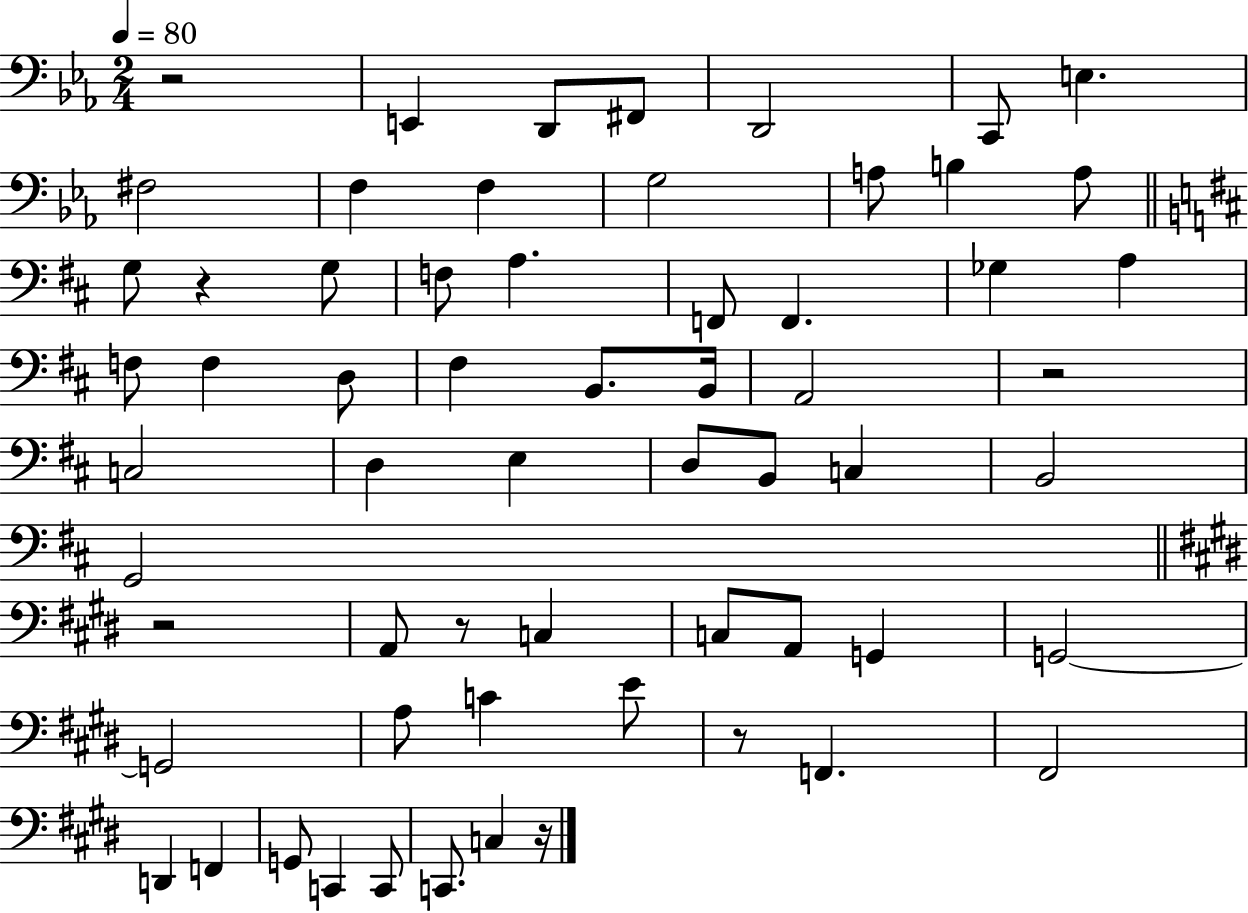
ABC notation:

X:1
T:
M:2/4
L:1/8
Q:1/4=80
K:Eb clef=bass
z4 | =E,,2 D,, ^F,, | D,,4 | C,, =E,3 |
^F,4 | F,2 F,2 | G,4 | =A, =B,2 =A, ||
K:Bm clef=bass
G, z2 G, | =F, A,3 | =F,, =F,,3 | _G,2 A,2 |
=F, =F,2 D, | F,2 B,,3/2 B,,/2 | A,,4 | z4 |
=C,4 | D,2 E,2 | D, B,, =C,2 | B,,4 |
G,,4 ||
K:E clef=bass
z4 | A,, z =C,2 | =C, A,, =G,,2 | =G,,4- |
=G,,4 | A, =C2 E | z =F,,3 | F,,4 |
=D,,2 =F,,2 | =G,, =C,,2 =C,, | =C,,3/2 =C,2 z/2 |]